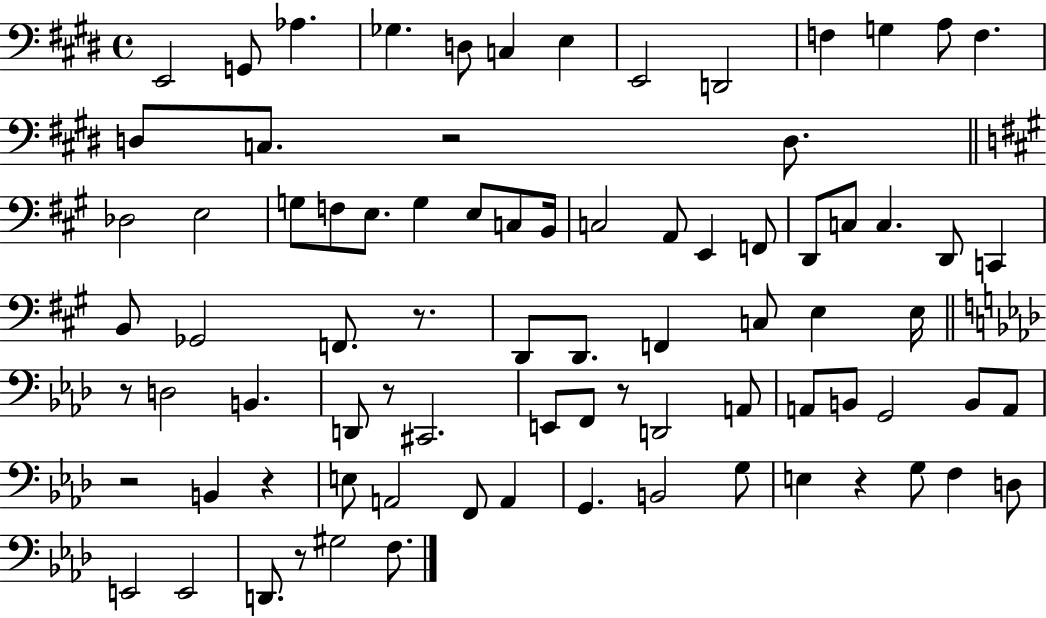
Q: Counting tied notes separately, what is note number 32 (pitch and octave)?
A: C3